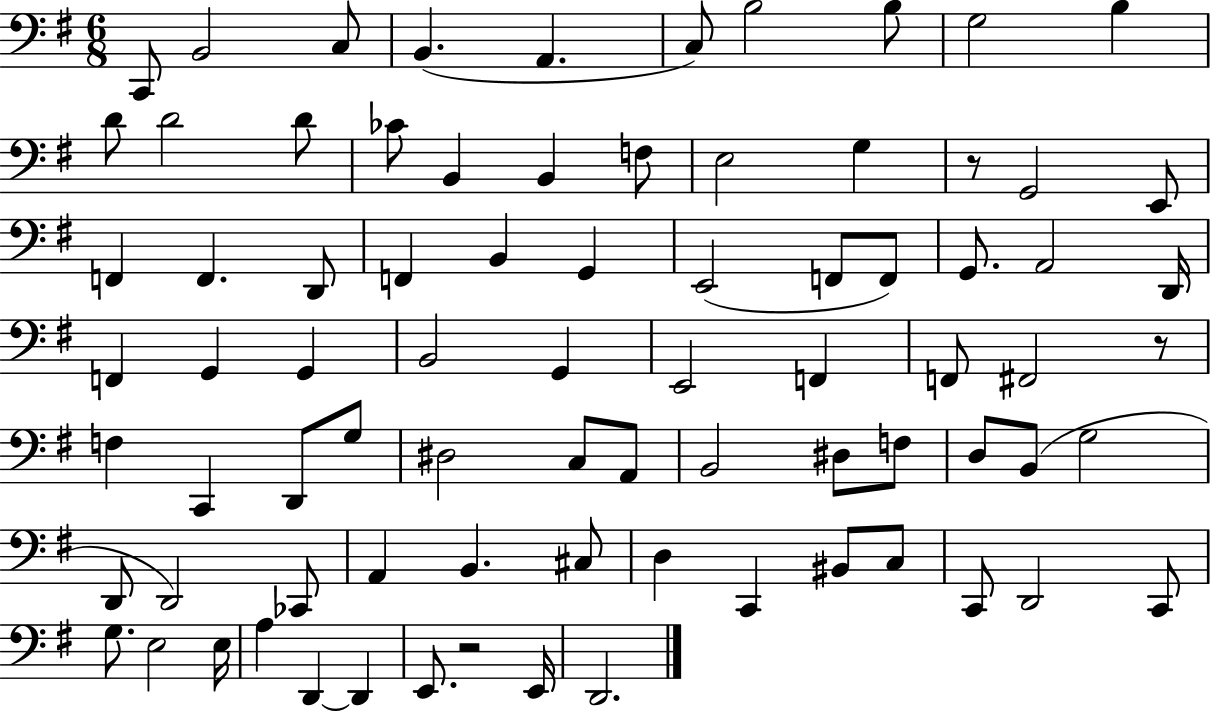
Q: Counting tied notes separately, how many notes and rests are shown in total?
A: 80